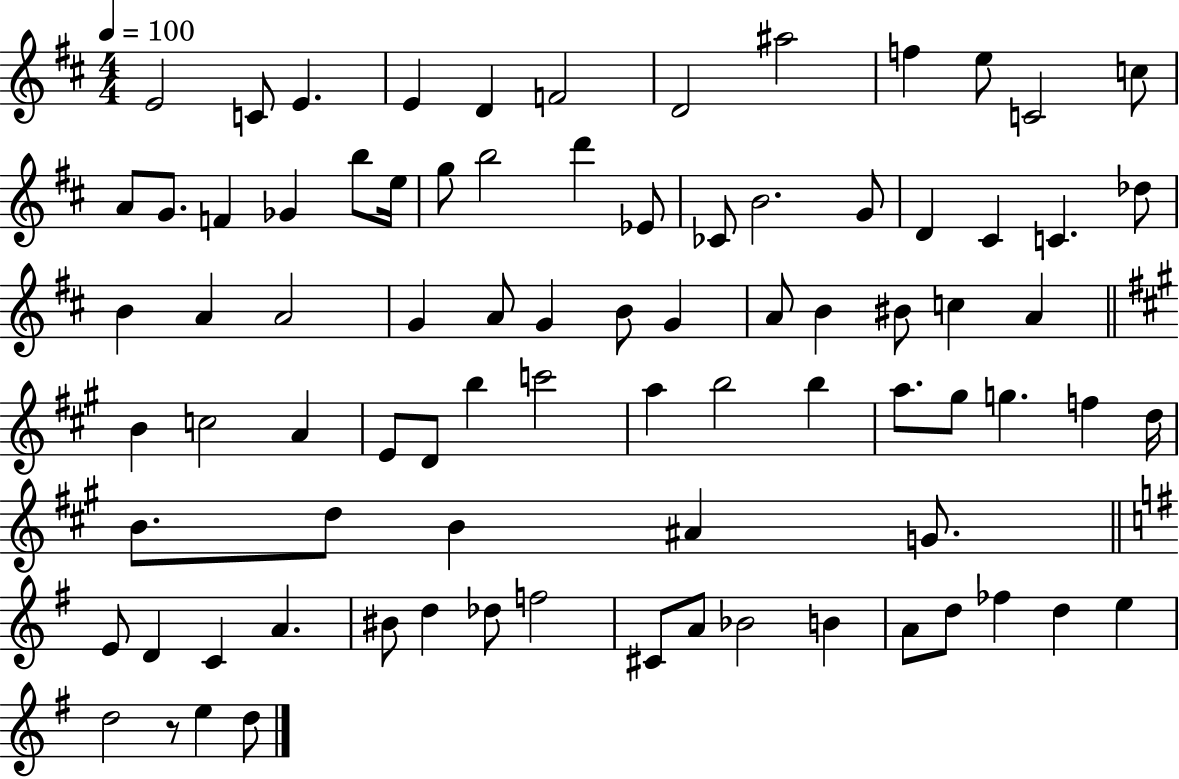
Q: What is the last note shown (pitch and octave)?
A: D5